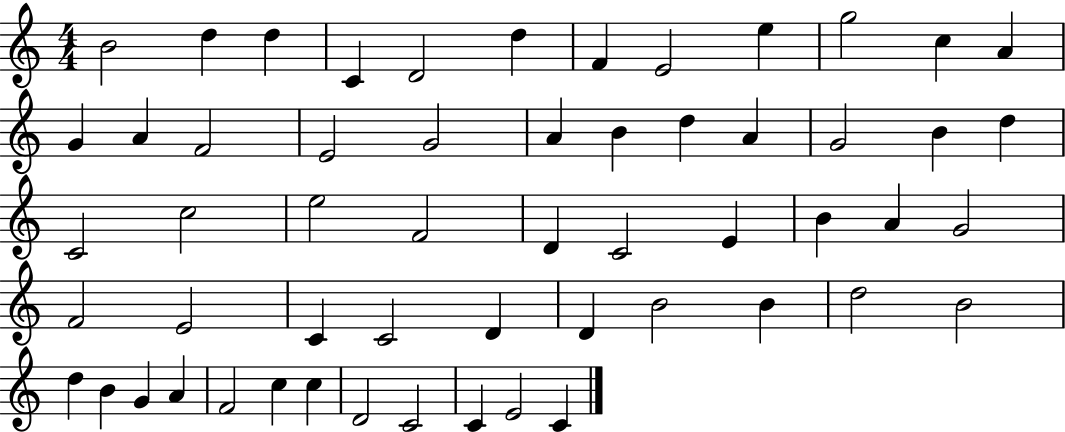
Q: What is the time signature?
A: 4/4